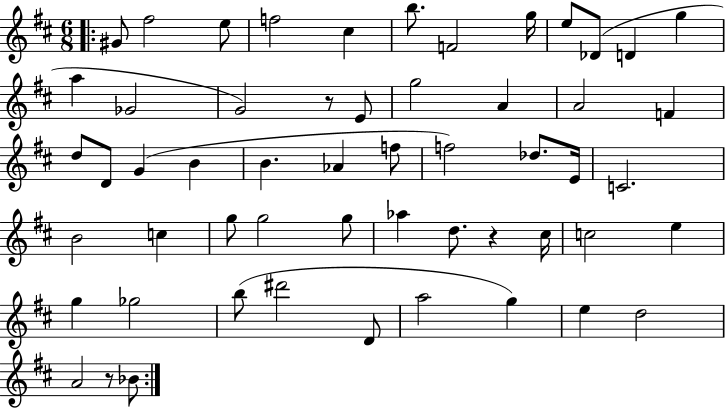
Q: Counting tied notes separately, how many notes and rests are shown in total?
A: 55